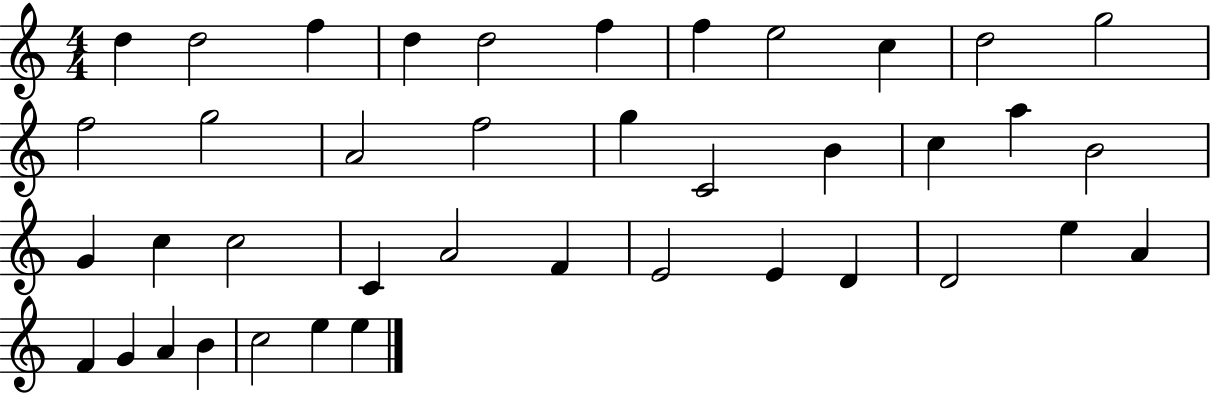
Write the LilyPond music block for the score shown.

{
  \clef treble
  \numericTimeSignature
  \time 4/4
  \key c \major
  d''4 d''2 f''4 | d''4 d''2 f''4 | f''4 e''2 c''4 | d''2 g''2 | \break f''2 g''2 | a'2 f''2 | g''4 c'2 b'4 | c''4 a''4 b'2 | \break g'4 c''4 c''2 | c'4 a'2 f'4 | e'2 e'4 d'4 | d'2 e''4 a'4 | \break f'4 g'4 a'4 b'4 | c''2 e''4 e''4 | \bar "|."
}